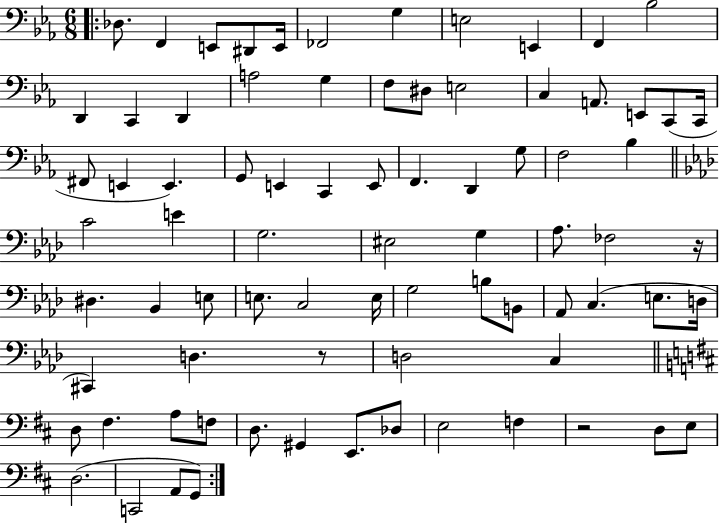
{
  \clef bass
  \numericTimeSignature
  \time 6/8
  \key ees \major
  \repeat volta 2 { \bar ".|:" des8. f,4 e,8 dis,8 e,16 | fes,2 g4 | e2 e,4 | f,4 bes2 | \break d,4 c,4 d,4 | a2 g4 | f8 dis8 e2 | c4 a,8. e,8 c,8( c,16 | \break fis,8 e,4 e,4.) | g,8 e,4 c,4 e,8 | f,4. d,4 g8 | f2 bes4 | \break \bar "||" \break \key aes \major c'2 e'4 | g2. | eis2 g4 | aes8. fes2 r16 | \break dis4. bes,4 e8 | e8. c2 e16 | g2 b8 b,8 | aes,8 c4.( e8. d16 | \break cis,4) d4. r8 | d2 c4 | \bar "||" \break \key d \major d8 fis4. a8 f8 | d8. gis,4 e,8. des8 | e2 f4 | r2 d8 e8 | \break d2.( | c,2 a,8 g,8) | }
}